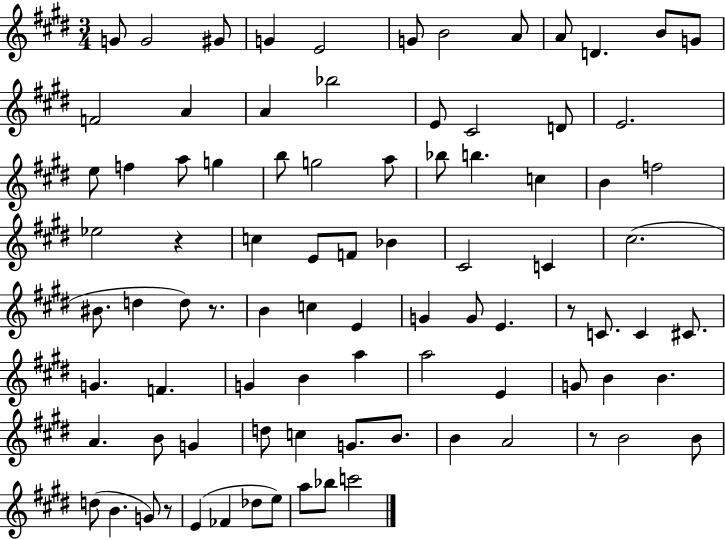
{
  \clef treble
  \numericTimeSignature
  \time 3/4
  \key e \major
  g'8 g'2 gis'8 | g'4 e'2 | g'8 b'2 a'8 | a'8 d'4. b'8 g'8 | \break f'2 a'4 | a'4 bes''2 | e'8 cis'2 d'8 | e'2. | \break e''8 f''4 a''8 g''4 | b''8 g''2 a''8 | bes''8 b''4. c''4 | b'4 f''2 | \break ees''2 r4 | c''4 e'8 f'8 bes'4 | cis'2 c'4 | cis''2.( | \break bis'8. d''4 d''8) r8. | b'4 c''4 e'4 | g'4 g'8 e'4. | r8 c'8. c'4 cis'8. | \break g'4. f'4. | g'4 b'4 a''4 | a''2 e'4 | g'8 b'4 b'4. | \break a'4. b'8 g'4 | d''8 c''4 g'8. b'8. | b'4 a'2 | r8 b'2 b'8 | \break d''8( b'4. g'8) r8 | e'4( fes'4 des''8 e''8) | a''8 bes''8 c'''2 | \bar "|."
}